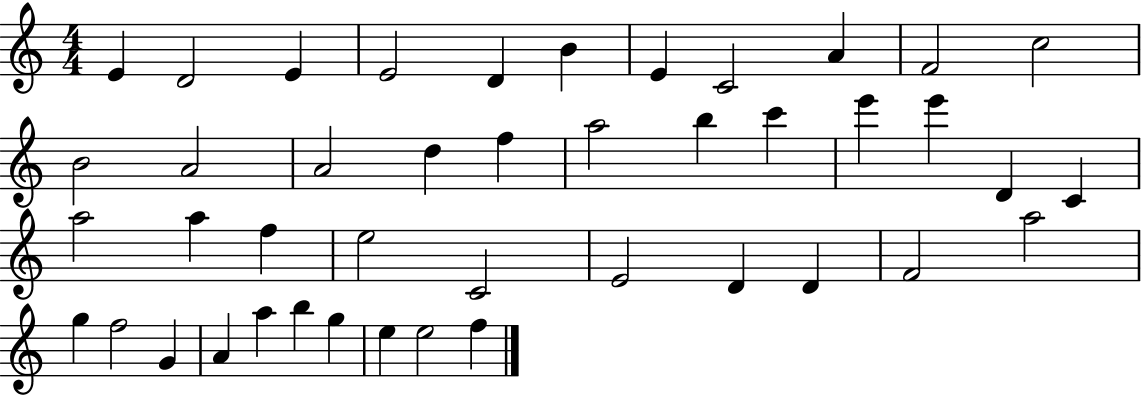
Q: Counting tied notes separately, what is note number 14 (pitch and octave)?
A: A4